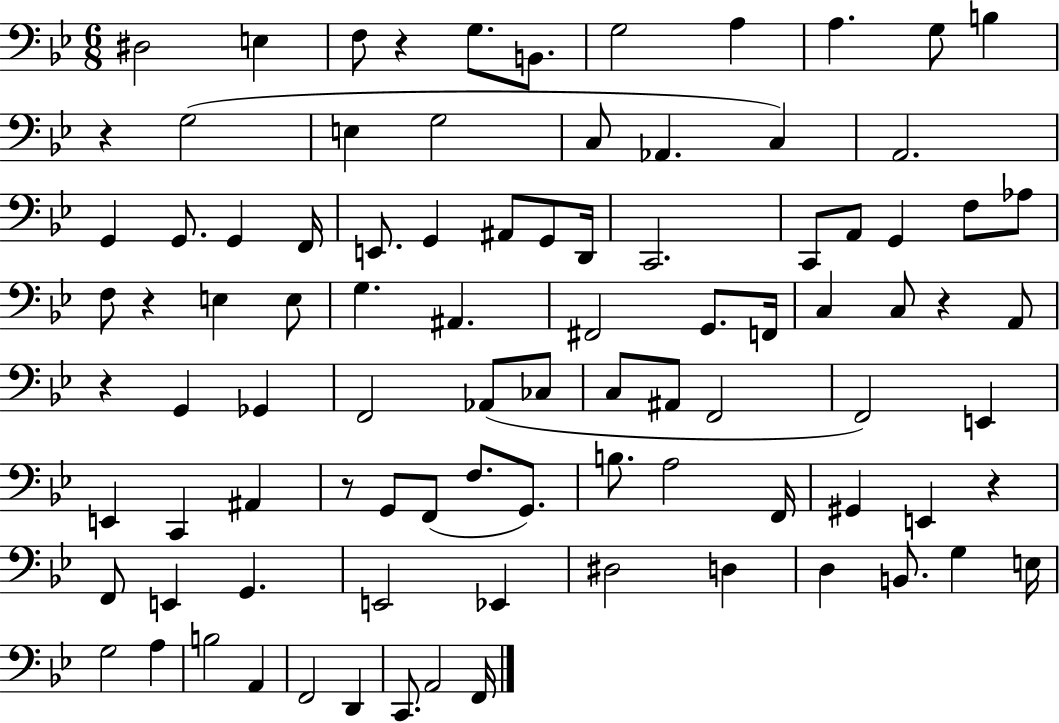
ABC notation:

X:1
T:
M:6/8
L:1/8
K:Bb clef=bass
^D,4 =E,2 | F, z2 G,3/2 =B,,3/2 | G,4 A,2 | A,3 G, =B,2 |
z2 (G,4 | =E,2 G,4 | C, _A,,3 C,2) | A,,6 |
G,,2 G,,3/2 G,,2 F,,/2 | =E,,3/2 G,,2 ^A,, G,, D,,/2 | C,,6 | C,, A,, G,,2 F, _A, |
F, z2 =E,2 =E, | G,3 ^A,,3 | ^F,,4 G,,3/2 =F,,/2 | C,2 C, z2 A,, |
z2 G,,2 _G,,2 | F,,4 (_A,, _C, | C, ^A,, F,,4 | F,,4) =E,,2 |
=E,,2 C,,2 ^A,,2 | z G,, (F,, F,3/2 G,,3/2) | =B,3/2 A,4 F,,/2 | ^G,,2 =E,,2 z2 |
F,, =E,,2 G,,3 | =E,,4 _E,,2 | ^D,4 =D,2 | D,2 =B,,3/2 G,2 =E,/2 |
G,4 A,2 | =B,4 A,,2 | F,,4 D,,2 | C,,3/2 A,,4 F,,/2 |]